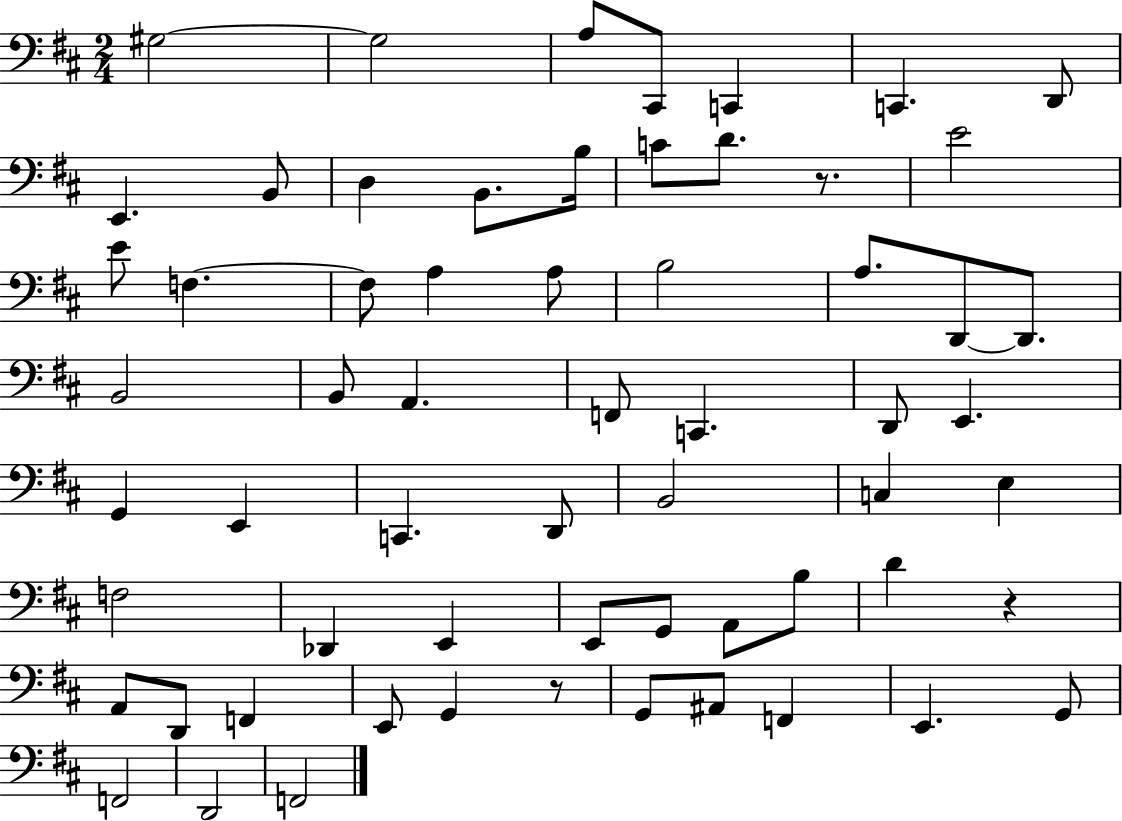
{
  \clef bass
  \numericTimeSignature
  \time 2/4
  \key d \major
  gis2~ | gis2 | a8 cis,8 c,4 | c,4. d,8 | \break e,4. b,8 | d4 b,8. b16 | c'8 d'8. r8. | e'2 | \break e'8 f4.~ | f8 a4 a8 | b2 | a8. d,8~ d,8. | \break b,2 | b,8 a,4. | f,8 c,4. | d,8 e,4. | \break g,4 e,4 | c,4. d,8 | b,2 | c4 e4 | \break f2 | des,4 e,4 | e,8 g,8 a,8 b8 | d'4 r4 | \break a,8 d,8 f,4 | e,8 g,4 r8 | g,8 ais,8 f,4 | e,4. g,8 | \break f,2 | d,2 | f,2 | \bar "|."
}